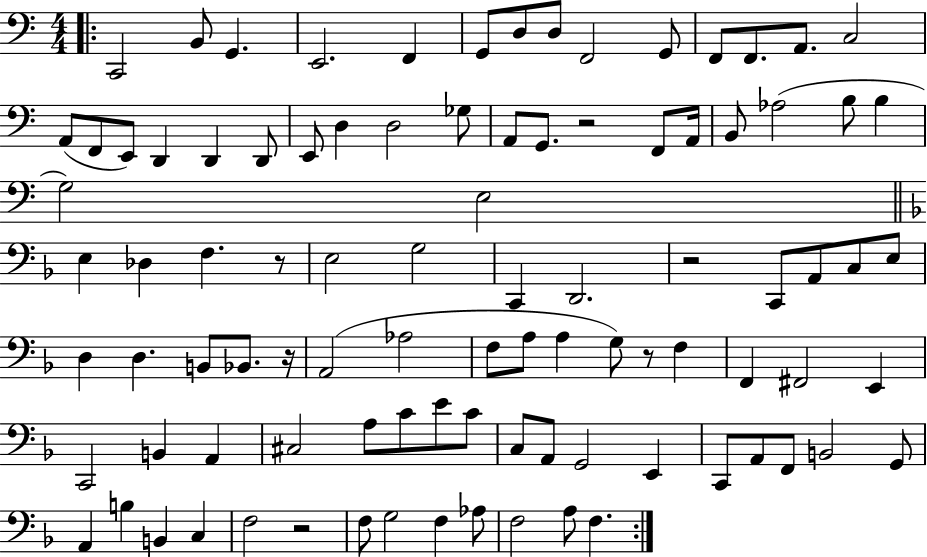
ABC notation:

X:1
T:
M:4/4
L:1/8
K:C clef=bass
|: C,,4 B,, G,,3 | E,,6 F,,2 | G,, D, D, F,,4 G,, | F,, F,,3/2 A,,3/2 C,4 |
(A,, F,, E,,) D,,2 D,,2 D,, | E,, D,2 D,4 _G, | A,, G,,3/2 z4 F,, A,,/2 | B,, (_A,4 B, B,2 |
G,4) E,4 ||
K:Dm clef=bass
E,2 _D,2 F,3 z | E,4 G,4 | C,,2 D,,6 | z4 C,, A,, C, E, |
D,2 D,3 =B,, _B,,3/2 z/2 | (A,,4 _A,4 | F, A, A,2 G,) z F,2 | F,,2 ^F,,4 E,,2 |
C,,4 =B,,2 A,,2 | ^C,4 A, =C E =C | C, A,, G,,4 E,,2 | C,, A,, F,, =B,,4 G,, |
A,,2 =B,2 =B,,2 C,2 | F,4 z4 | F, G,4 F,2 _A, | F,4 A, F,3 :|